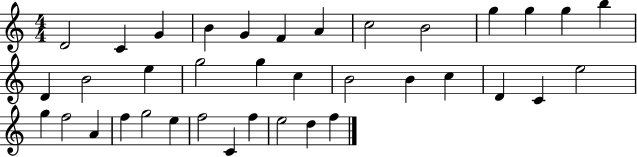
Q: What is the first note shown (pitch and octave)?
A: D4